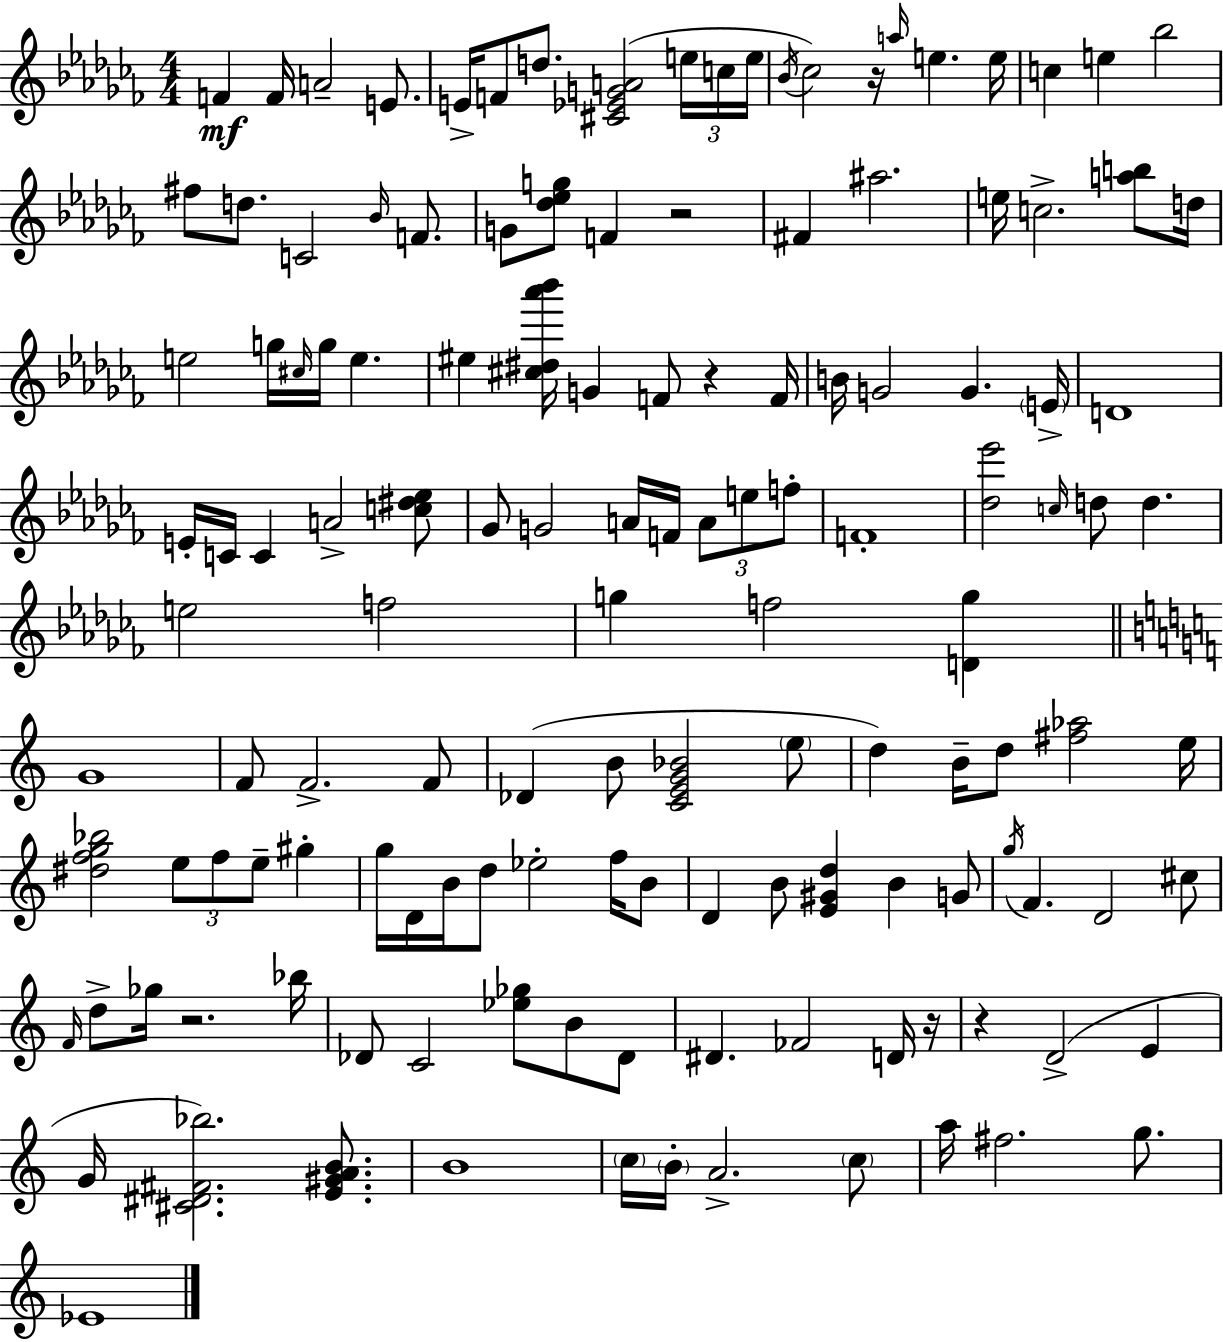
{
  \clef treble
  \numericTimeSignature
  \time 4/4
  \key aes \minor
  f'4\mf f'16 a'2-- e'8. | e'16-> f'8 d''8. <cis' ees' g' a'>2( \tuplet 3/2 { e''16 c''16 e''16 } | \acciaccatura { bes'16 }) ces''2 r16 \grace { a''16 } e''4. e''16 | c''4 e''4 bes''2 | \break fis''8 d''8. c'2 \grace { bes'16 } f'8. | g'8 <des'' ees'' g''>8 f'4 r2 | fis'4 ais''2. | e''16 c''2.-> <a'' b''>8 d''16 | \break e''2 g''16 \grace { cis''16 } g''16 e''4. | eis''4 <cis'' dis'' aes''' bes'''>16 g'4 f'8 r4 f'16 | b'16 g'2 g'4. \parenthesize e'16-> | d'1 | \break e'16-. c'16 c'4 a'2-> <c'' dis'' ees''>8 | ges'8 g'2 a'16 f'16 \tuplet 3/2 { a'8 e''8 f''8-. } | f'1-. | <des'' ees'''>2 \grace { c''16 } d''8 d''4. | \break e''2 f''2 | g''4 f''2 <d' g''>4 | \bar "||" \break \key a \minor g'1 | f'8 f'2.-> f'8 | des'4( b'8 <c' e' g' bes'>2 \parenthesize e''8 | d''4) b'16-- d''8 <fis'' aes''>2 e''16 | \break <dis'' f'' g'' bes''>2 \tuplet 3/2 { e''8 f''8 e''8-- } gis''4-. | g''16 d'16 b'16 d''8 ees''2-. f''16 b'8 | d'4 b'8 <e' gis' d''>4 b'4 g'8 | \acciaccatura { g''16 } f'4. d'2 cis''8 | \break \grace { f'16 } d''8-> ges''16 r2. bes''16 | des'8 c'2 <ees'' ges''>8 b'8 des'8 | dis'4. fes'2 d'16 r16 | r4 d'2->( e'4 | \break g'16 <cis' dis' fis' bes''>2.) <e' gis' a' b'>8. | b'1 | \parenthesize c''16 \parenthesize b'16-. a'2.-> \parenthesize c''8 | a''16 fis''2. g''8. | \break ees'1 | \bar "|."
}